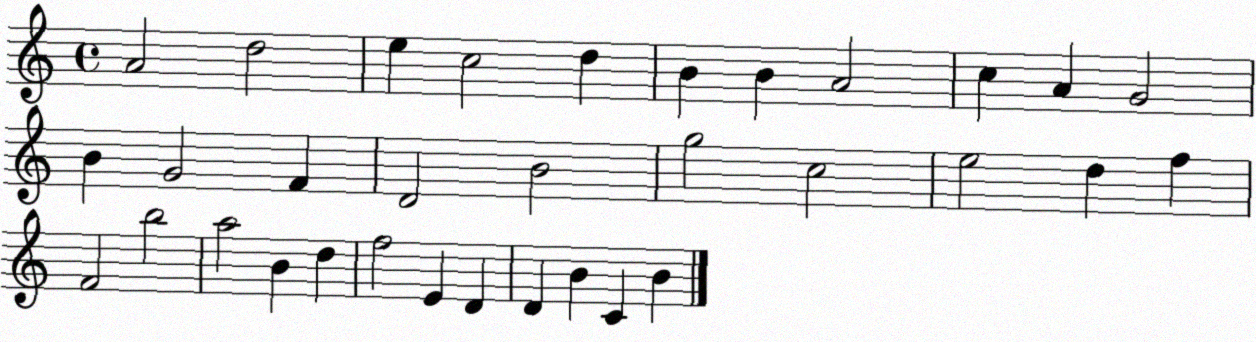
X:1
T:
M:C
L:1/8
K:C
A4 d4 | e2 c4 d2 | B2 B2 A4 | c2 A2 G4 |
B2 G4 F2 | D4 B4 | g4 c4 | e4 d2 f2 |
F4 b4 | a4 B2 d2 | f4 E2 D2 | D2 B2 C2 B2 |]